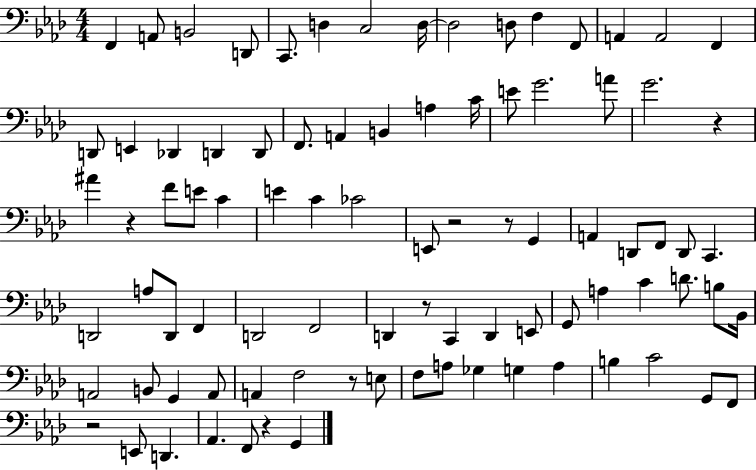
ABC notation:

X:1
T:
M:4/4
L:1/8
K:Ab clef=bass
F,,2 =A,, =B,,4 =D,, | C,,3/2 =D,2 C,4 =D,/2- | =D,4 =D, F,2 F,, | =A,,2 =A,,4 F,,2 |
=D,, =E,,2 _D,,2 =D,,2 =D,, | F,,3/2 =A,,2 =B,,2 =A,2 C/2 | =E G6 =A | G6 z2 |
^A2 z2 F =E C2 | =E2 C2 _C4 | =E,, z4 z G,,2 | =A,,2 =D,, F,, =D,, C,,3 |
=D,,4 =A, =D,, F,,2 | =D,,4 F,,4 | =D,,2 z C,,2 =D,,2 =E,, | G,, =A,2 C2 =D3/2 =B, _B,,/2 |
=A,,4 =B,, G,,2 =A,, | =A,,2 F,4 z =E, | F, =A, _G,2 =G,2 =A,2 | =B,2 C4 G,, F,, |
z4 =E,, =D,,3 | A,,3 F,, z2 G,,2 |]